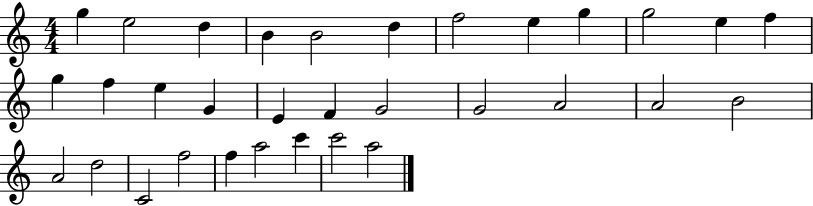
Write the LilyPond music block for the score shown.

{
  \clef treble
  \numericTimeSignature
  \time 4/4
  \key c \major
  g''4 e''2 d''4 | b'4 b'2 d''4 | f''2 e''4 g''4 | g''2 e''4 f''4 | \break g''4 f''4 e''4 g'4 | e'4 f'4 g'2 | g'2 a'2 | a'2 b'2 | \break a'2 d''2 | c'2 f''2 | f''4 a''2 c'''4 | c'''2 a''2 | \break \bar "|."
}